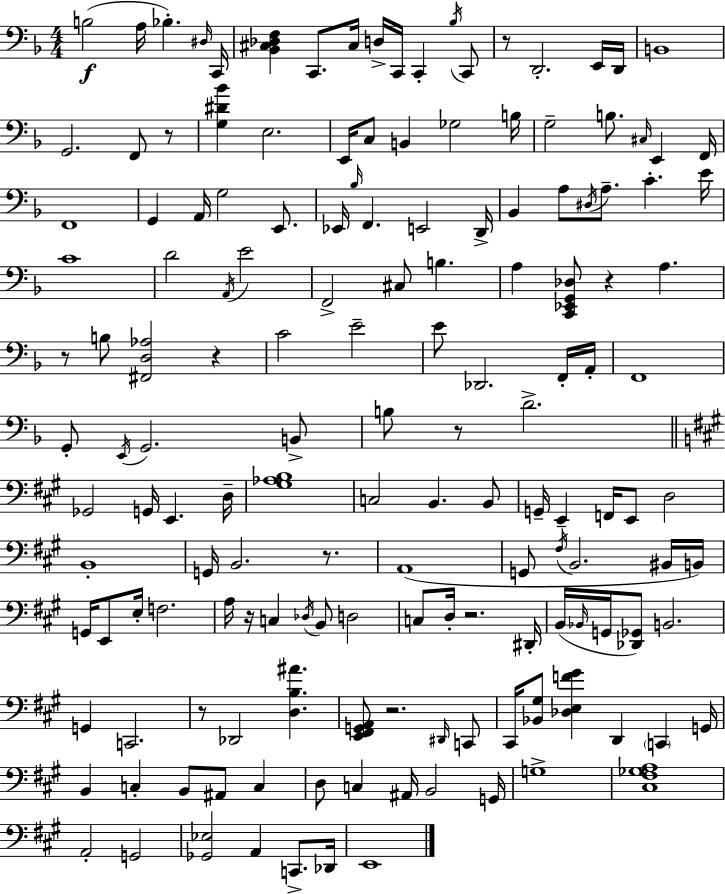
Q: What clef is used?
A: bass